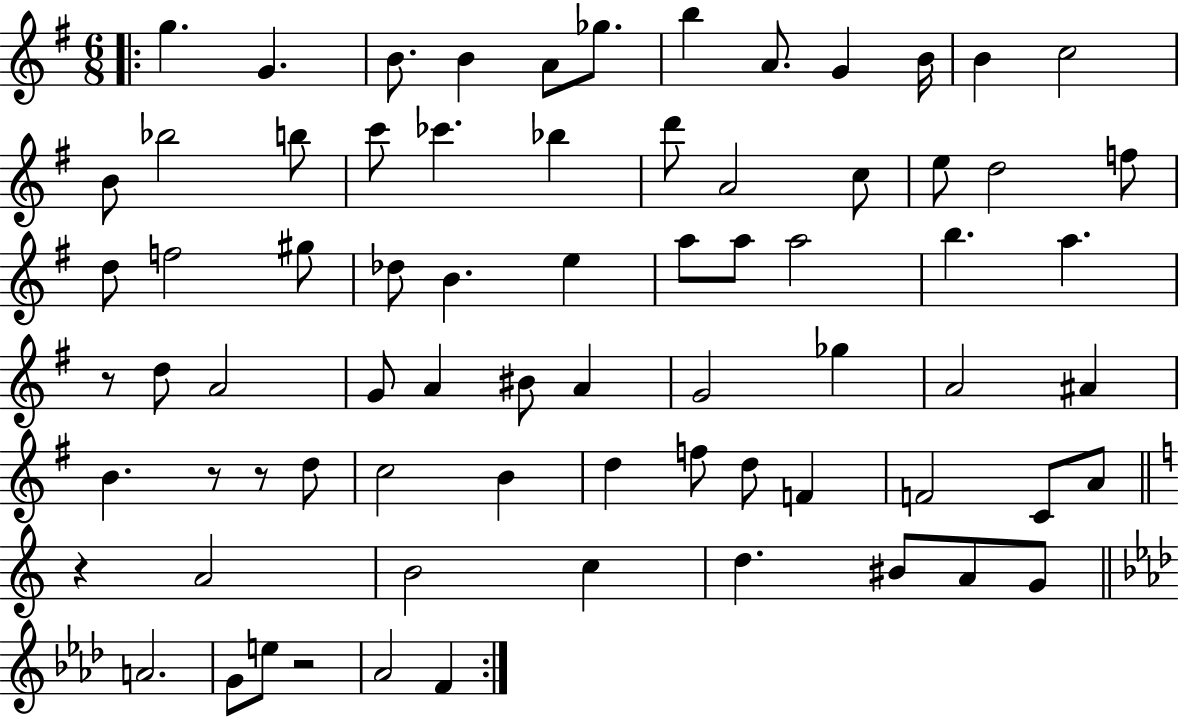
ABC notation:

X:1
T:
M:6/8
L:1/8
K:G
|: g3 G3 | B3/2 B2 A _g3/2 | b2 A3/2 G2 B/2 | B2 c4 |
B _b4 =b | c' _c'3 _b2 | d' A4 c | e d4 =f |
d =f4 ^g | _d B3 e2 | a a a4 | b3 a3 |
z d A4 | G A2 ^B A2 | G4 _g2 | A4 ^A2 |
B3 z z d | c4 B2 | d2 =f d =F2 | =F4 C A ||
K:C
z2 A4 | B4 c2 | d3 ^B A G ||
K:Ab
=A6 | G =e z4 | A4 F2 :|